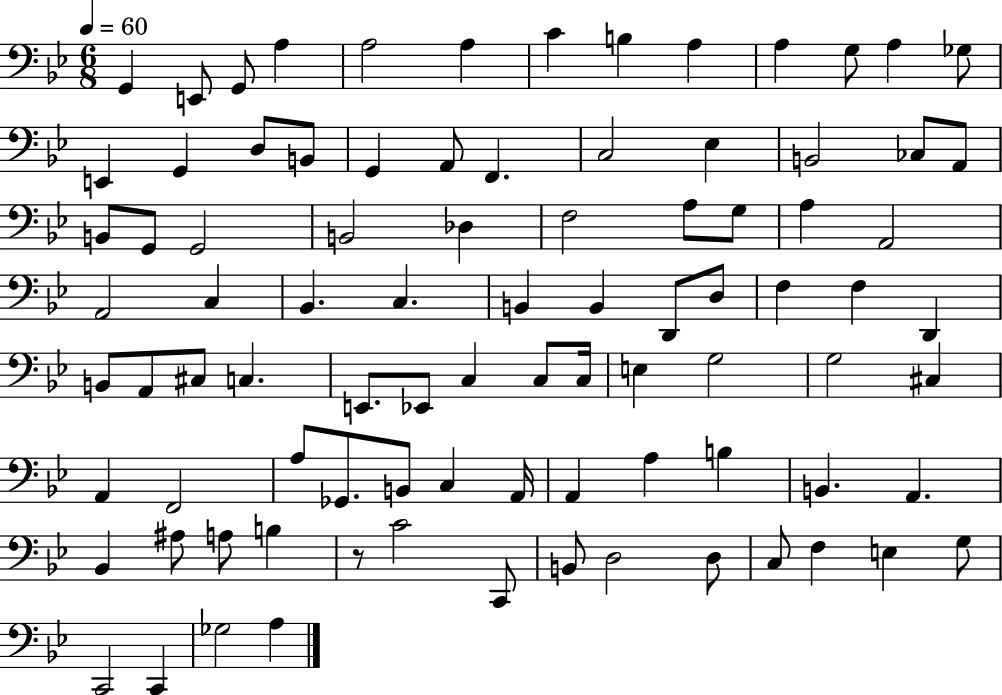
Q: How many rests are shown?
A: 1